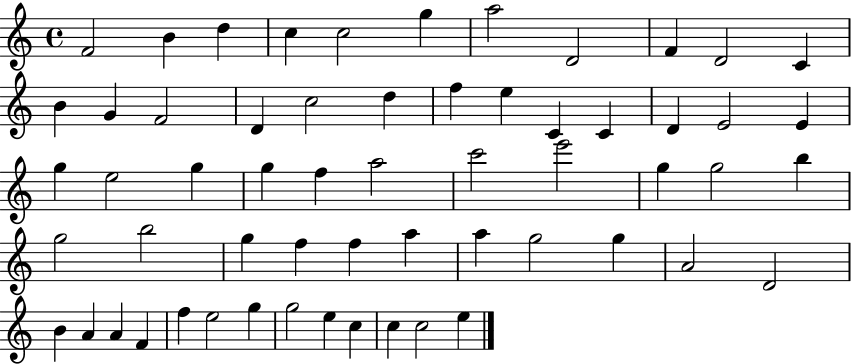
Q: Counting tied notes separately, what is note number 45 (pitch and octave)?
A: A4